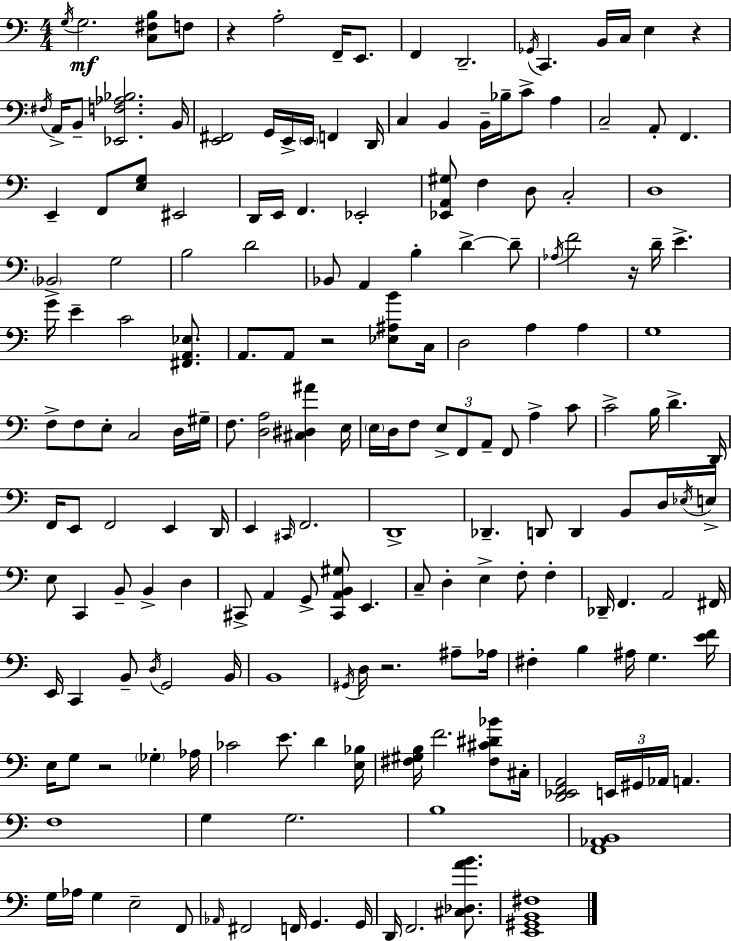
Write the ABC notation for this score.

X:1
T:
M:4/4
L:1/8
K:Am clef=bass
{/G,/2} !mf!G,6 [C,^F,B,] =F, | z2 .A,4 !tenuto!F,,/2 E,,3/2 | F,,2 !tenuto!D,,6 | {/_G,,/2} C,,3 B,,/2 C,/2 E,2 z2 |
{/^F,/2} !accent!A,,/2 !tenuto!B,, [_E,,=F,_A,_B,]6 =B,,/2 | [E,,^F,,]4 G,,/2 !accent!E,,/2 E,,/2 =F,,2 D,,/2 | C,2 B,,2 !tenuto!B,,/2 !tenuto!_B,/2 !accent!C A,2 | !tenuto!C,4 .A,, F,,3 |
!tenuto!E,,2 F,, [E,G,] ^E,,4 | D,,/2 E,,/2 F,,3 ._E,,4 | [_E,,A,,^G,] F,2 D, .C,4 | D,8 |
_B,,4 G,4 | B,4 D4 | _B,, A,,2 .=B,2 !accent!D2- !tenuto!D | {/_A,/2} F4 z/2 !tenuto!D/2 !accent!E3 |
!accent!G/2 !tenuto!E2 C4 [^F,,A,,_E,]3/2 | A,,3/2 A,, z4 [_E,^A,B] C,/2 | D,4 A,2 A,2 | G,8 |
!accent!F, F, .E, C,4 D,/2 !tenuto!^G,/2 | F,3/2 [D,A,]4 [^C,^D,^A]2 E,/2 | E,/2 D,/2 F, (3!accent!E, F,, !tenuto!A,, F,, !accent!A,2 C | !accent!C4 B,/2 !accent!D3 D,,/2 |
F,,/2 E,, F,,4 E,,2 D,,/2 | E,,2 {^C,,/2} F,,6 | !accent!D,,8 | !tenuto!_D,,3 =D,, =D,,2 B,, =D,/2 {/_E,/2} !accent!=E,/2 |
E, C,,2 !tenuto!B,, !accent!B,,2 D,2 | !accent!^C,, A,,2 !accent!G,, [^C,,A,,B,,^G,] E,,3 | !tenuto!C, .D,2 !accent!E,2 .F, .F,2 | !tenuto!_D,,/2 F,,3 A,,4 ^F,,/2 |
E,,/2 C,,2 !tenuto!B,, {/D,/2} G,,4 B,,/2 | B,,8 | {/^G,,/2} D,/2 z6 !tenuto!^A, _A,/2 | .^F,2 B,2 ^A,/2 G,3 [E=F]/2 |
E,/2 G, z4 ._G,2 _A,/2 | _C4 E3/2 D2 [E,_B,]/2 | [^F,^G,B,]/2 =F6 [^F,^C^D_B] .^C,/2 | [D,,_E,,F,,A,,]4 (3=E,,/2 ^G,,/2 _A,,/2 =A,,3 |
F,8 | G,2 G,6 | B,8 | [F,,_A,,B,,]8 |
G,/2 _A,/2 G,2 !tenuto!E,4 F,, | {_A,,/2} ^F,,4 =F,,/2 G,,3 G,,/2 | D,,/2 F,,6 [^C,_D,AB]3/2 | [E,,^G,,B,,^F,]8 |]